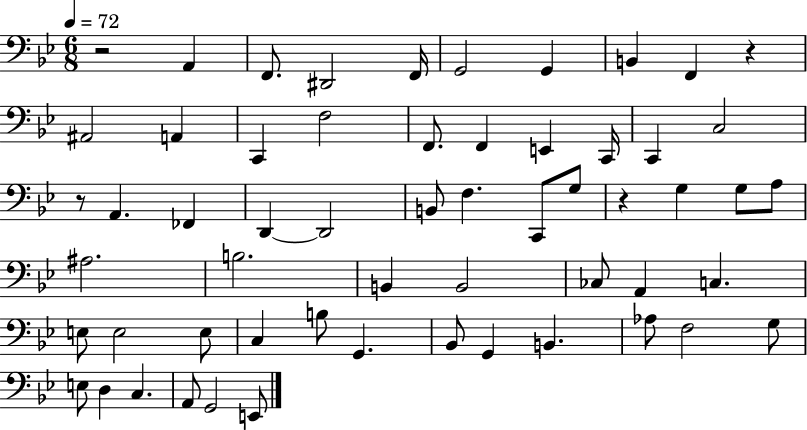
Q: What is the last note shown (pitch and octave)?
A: E2